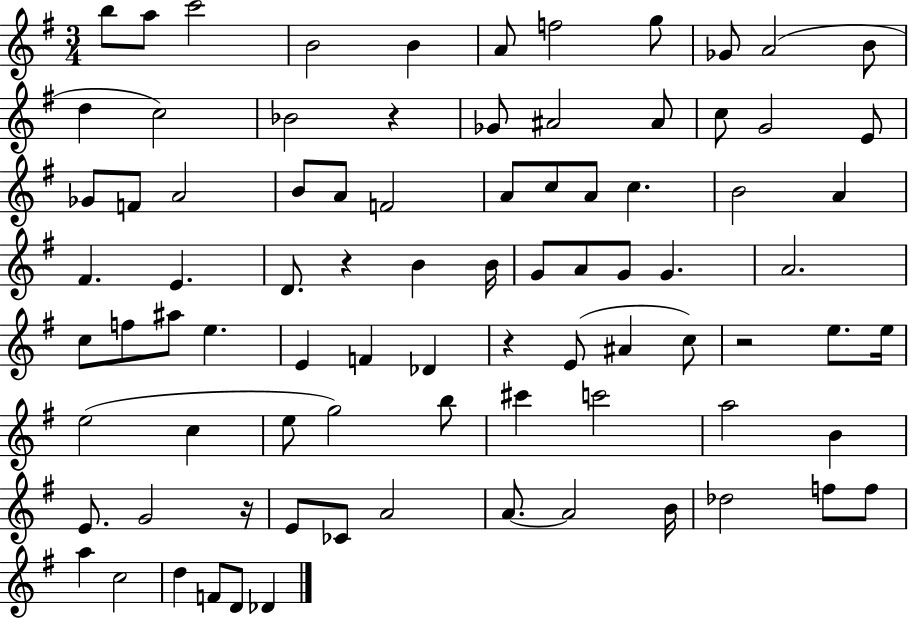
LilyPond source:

{
  \clef treble
  \numericTimeSignature
  \time 3/4
  \key g \major
  b''8 a''8 c'''2 | b'2 b'4 | a'8 f''2 g''8 | ges'8 a'2( b'8 | \break d''4 c''2) | bes'2 r4 | ges'8 ais'2 ais'8 | c''8 g'2 e'8 | \break ges'8 f'8 a'2 | b'8 a'8 f'2 | a'8 c''8 a'8 c''4. | b'2 a'4 | \break fis'4. e'4. | d'8. r4 b'4 b'16 | g'8 a'8 g'8 g'4. | a'2. | \break c''8 f''8 ais''8 e''4. | e'4 f'4 des'4 | r4 e'8( ais'4 c''8) | r2 e''8. e''16 | \break e''2( c''4 | e''8 g''2) b''8 | cis'''4 c'''2 | a''2 b'4 | \break e'8. g'2 r16 | e'8 ces'8 a'2 | a'8.~ a'2 b'16 | des''2 f''8 f''8 | \break a''4 c''2 | d''4 f'8 d'8 des'4 | \bar "|."
}